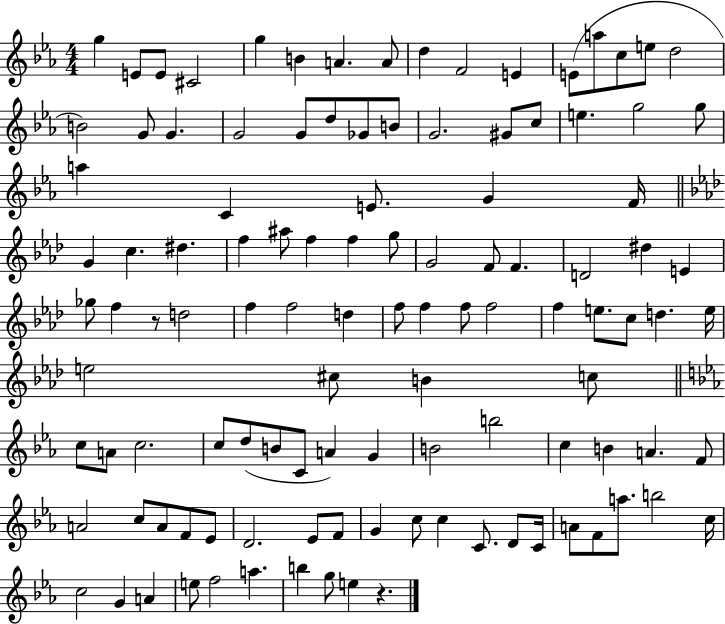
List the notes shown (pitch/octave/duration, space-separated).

G5/q E4/e E4/e C#4/h G5/q B4/q A4/q. A4/e D5/q F4/h E4/q E4/e A5/e C5/e E5/e D5/h B4/h G4/e G4/q. G4/h G4/e D5/e Gb4/e B4/e G4/h. G#4/e C5/e E5/q. G5/h G5/e A5/q C4/q E4/e. G4/q F4/s G4/q C5/q. D#5/q. F5/q A#5/e F5/q F5/q G5/e G4/h F4/e F4/q. D4/h D#5/q E4/q Gb5/e F5/q R/e D5/h F5/q F5/h D5/q F5/e F5/q F5/e F5/h F5/q E5/e. C5/e D5/q. E5/s E5/h C#5/e B4/q C5/e C5/e A4/e C5/h. C5/e D5/e B4/e C4/e A4/q G4/q B4/h B5/h C5/q B4/q A4/q. F4/e A4/h C5/e A4/e F4/e Eb4/e D4/h. Eb4/e F4/e G4/q C5/e C5/q C4/e. D4/e C4/s A4/e F4/e A5/e. B5/h C5/s C5/h G4/q A4/q E5/e F5/h A5/q. B5/q G5/e E5/q R/q.